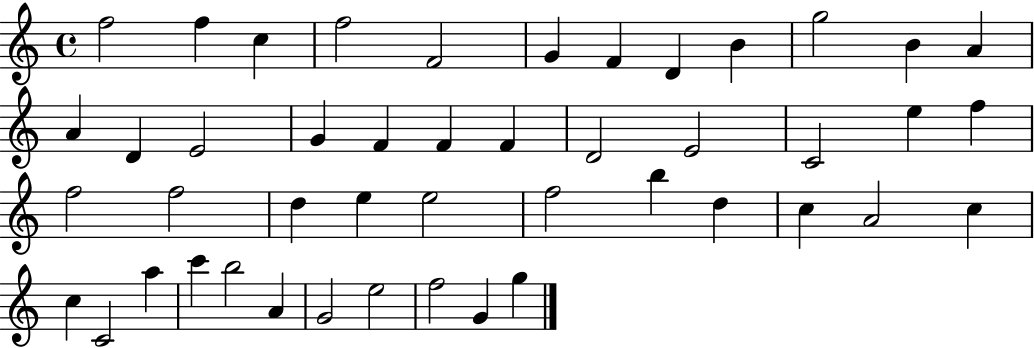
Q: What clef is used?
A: treble